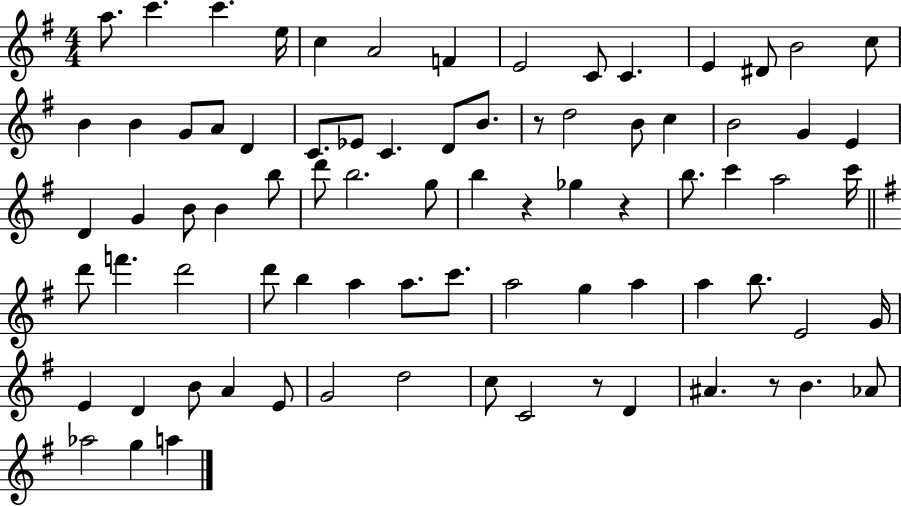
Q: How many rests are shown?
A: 5